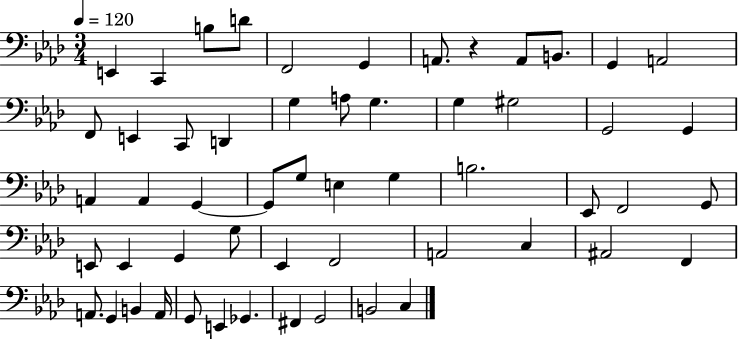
{
  \clef bass
  \numericTimeSignature
  \time 3/4
  \key aes \major
  \tempo 4 = 120
  e,4 c,4 b8 d'8 | f,2 g,4 | a,8. r4 a,8 b,8. | g,4 a,2 | \break f,8 e,4 c,8 d,4 | g4 a8 g4. | g4 gis2 | g,2 g,4 | \break a,4 a,4 g,4~ | g,8 g8 e4 g4 | b2. | ees,8 f,2 g,8 | \break e,8 e,4 g,4 g8 | ees,4 f,2 | a,2 c4 | ais,2 f,4 | \break a,8. g,4 b,4 a,16 | g,8 e,4 ges,4. | fis,4 g,2 | b,2 c4 | \break \bar "|."
}